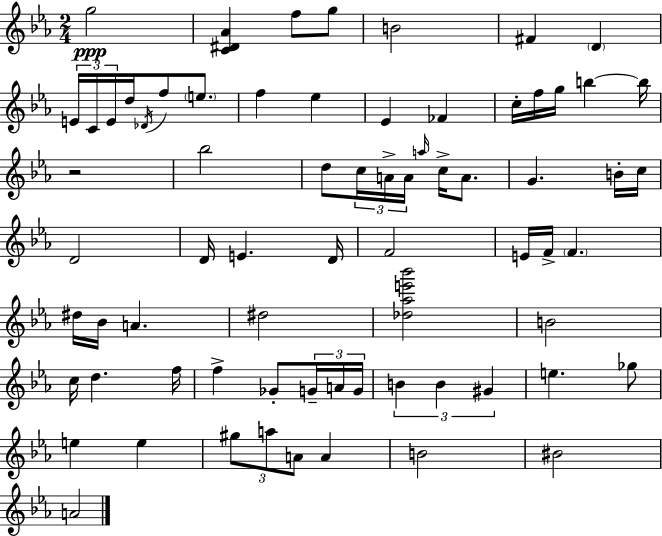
{
  \clef treble
  \numericTimeSignature
  \time 2/4
  \key c \minor
  g''2\ppp | <c' dis' aes'>4 f''8 g''8 | b'2 | fis'4 \parenthesize d'4 | \break \tuplet 3/2 { e'16 c'16 e'16 } d''16 \acciaccatura { des'16 } f''8 \parenthesize e''8. | f''4 ees''4 | ees'4 fes'4 | c''16-. f''16 g''16 b''4~ b''16 | \break r2 | bes''2 | d''8 \tuplet 3/2 { c''16 a'16-> a'16 } \grace { a''16 } c''16-> a'8. | g'4. b'16-. c''16 | \break d'2 | d'16 e'4. d'16 | f'2 | e'16 f'16-> \parenthesize f'4. | \break dis''16 bes'16 a'4. | dis''2 | <des'' aes'' e''' bes'''>2 | b'2 | \break c''16 d''4. f''16 | f''4-> ges'8-. \tuplet 3/2 { g'16-- a'16 g'16 } | \tuplet 3/2 { b'4 b'4 gis'4 } | e''4. ges''8 | \break e''4 e''4 | \tuplet 3/2 { gis''8 a''8 a'8 } a'4 | b'2 | bis'2 | \break a'2 | \bar "|."
}